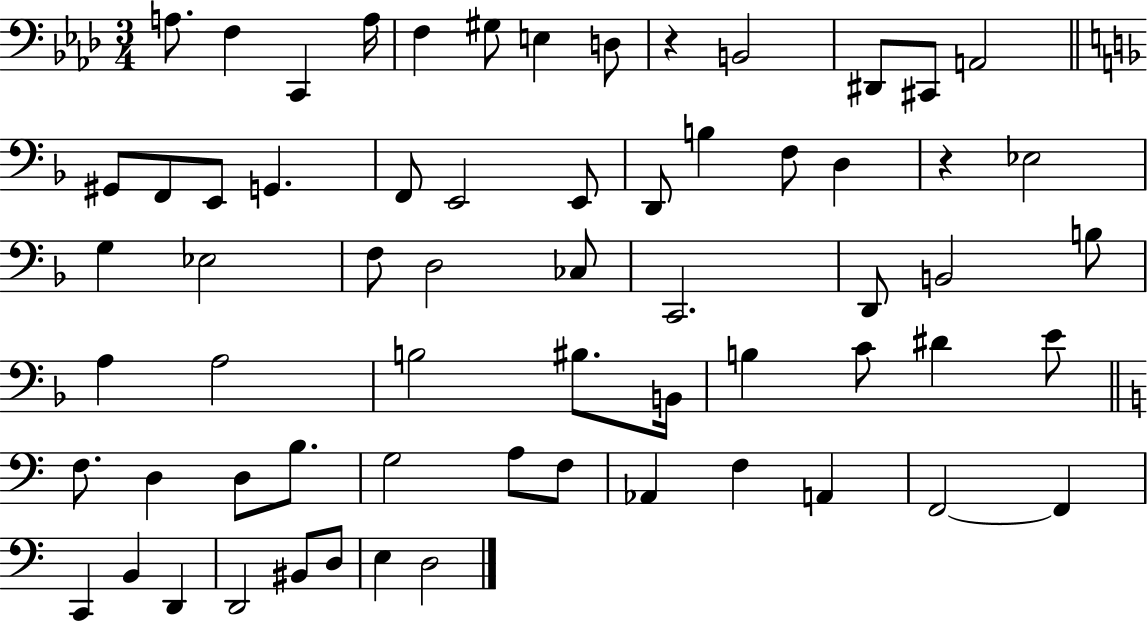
A3/e. F3/q C2/q A3/s F3/q G#3/e E3/q D3/e R/q B2/h D#2/e C#2/e A2/h G#2/e F2/e E2/e G2/q. F2/e E2/h E2/e D2/e B3/q F3/e D3/q R/q Eb3/h G3/q Eb3/h F3/e D3/h Cb3/e C2/h. D2/e B2/h B3/e A3/q A3/h B3/h B#3/e. B2/s B3/q C4/e D#4/q E4/e F3/e. D3/q D3/e B3/e. G3/h A3/e F3/e Ab2/q F3/q A2/q F2/h F2/q C2/q B2/q D2/q D2/h B#2/e D3/e E3/q D3/h